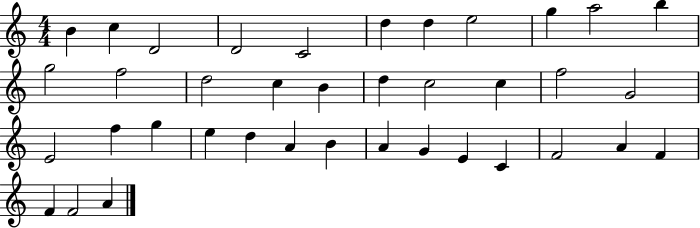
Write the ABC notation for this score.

X:1
T:
M:4/4
L:1/8
K:C
B2 c2 D4 | D4 C4 | d2 d2 e4 | g2 a4 b2 |
g4 f4 | d4 c2 B2 | d2 c4 c2 | f4 G4 |
E4 f2 g2 | e2 d2 A2 B2 | A2 G2 E2 C2 | F4 A2 F2 |
F2 F4 A2 |]